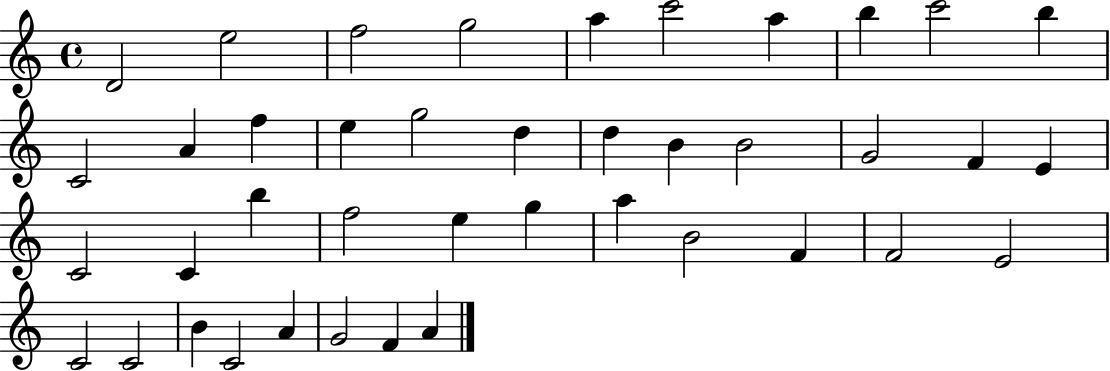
D4/h E5/h F5/h G5/h A5/q C6/h A5/q B5/q C6/h B5/q C4/h A4/q F5/q E5/q G5/h D5/q D5/q B4/q B4/h G4/h F4/q E4/q C4/h C4/q B5/q F5/h E5/q G5/q A5/q B4/h F4/q F4/h E4/h C4/h C4/h B4/q C4/h A4/q G4/h F4/q A4/q